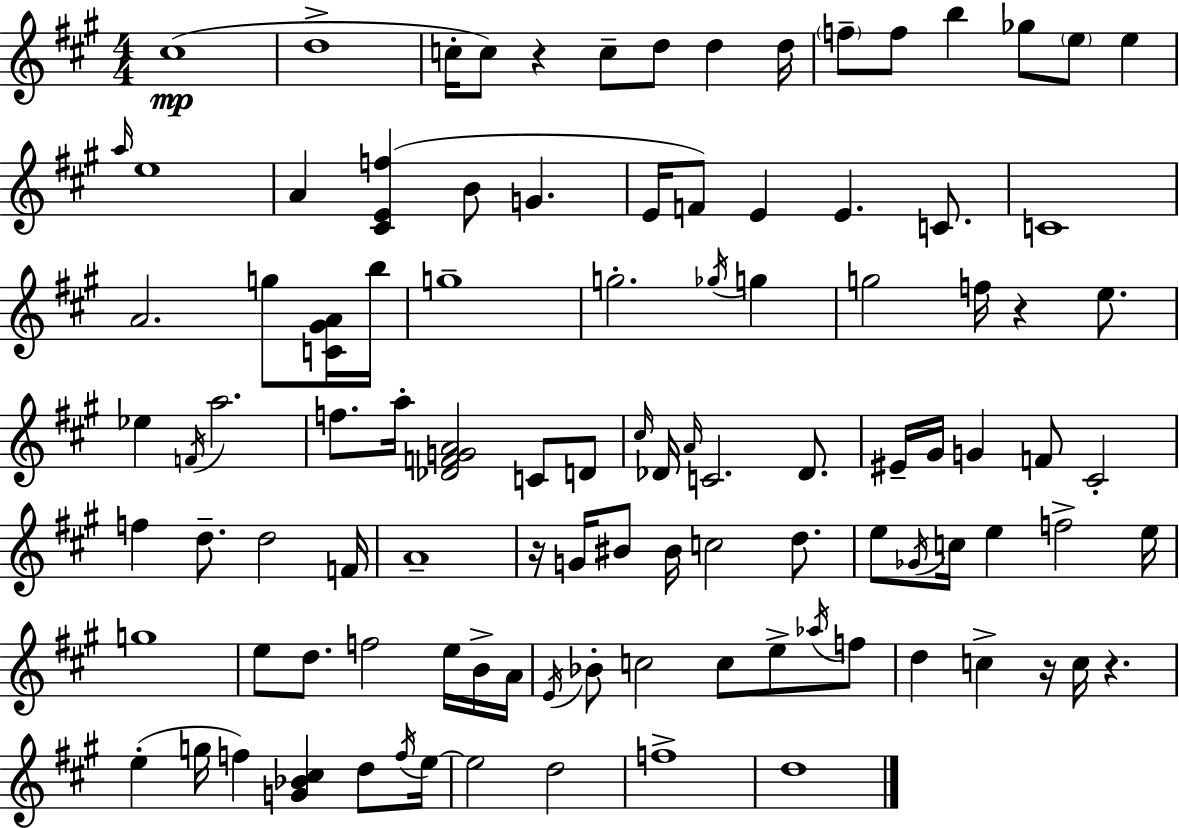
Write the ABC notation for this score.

X:1
T:
M:4/4
L:1/8
K:A
(!mp!c8 | !accent!d8 | .=c/2 =c) z2 !tenuto!=c d d2 d/2 | !tenuto!=f =f b2 _g e e2 |
{a/2} e8 | A2 ([CE=f]2 B =G3 | E/2 =F) E2 E3 =C3/2 | =C8 |
A6 =g [=C^GA]/2 b/2 | !tenuto!=g8 | .=g6 {/_g/2} =g2 | =g4 =f/2 z2 e3/2 |
_e2 {/=F/2} a6 | =f3/2 .a/2 [_D=F=GA]4 =C =D | {c/2} _D/2 {A/2} =C6 _D3/2 | !tenuto!^E/2 G/2 =G2 =F .C4 |
=f2 !tenuto!d3/2 d4 =F/2 | !tenuto!A8 | z/2 =G/2 ^B ^B/2 =c4 d3/2 | e {/_G/2} =c/2 e2 !accent!=f4 e/2 |
=g8 | e d3/2 =f4 e/2 !accent!B/2 A/2 | {/E/2} ._B =c4 =c !accent!e {/_a/2} =f | d2 !accent!=c2 z/2 =c/2 z3 |
(.e2 =g/2 =f2) [=G_Bc]2 d {/=f/2} e/2- | e4 d4 | !accent!=f8 | d8 |]